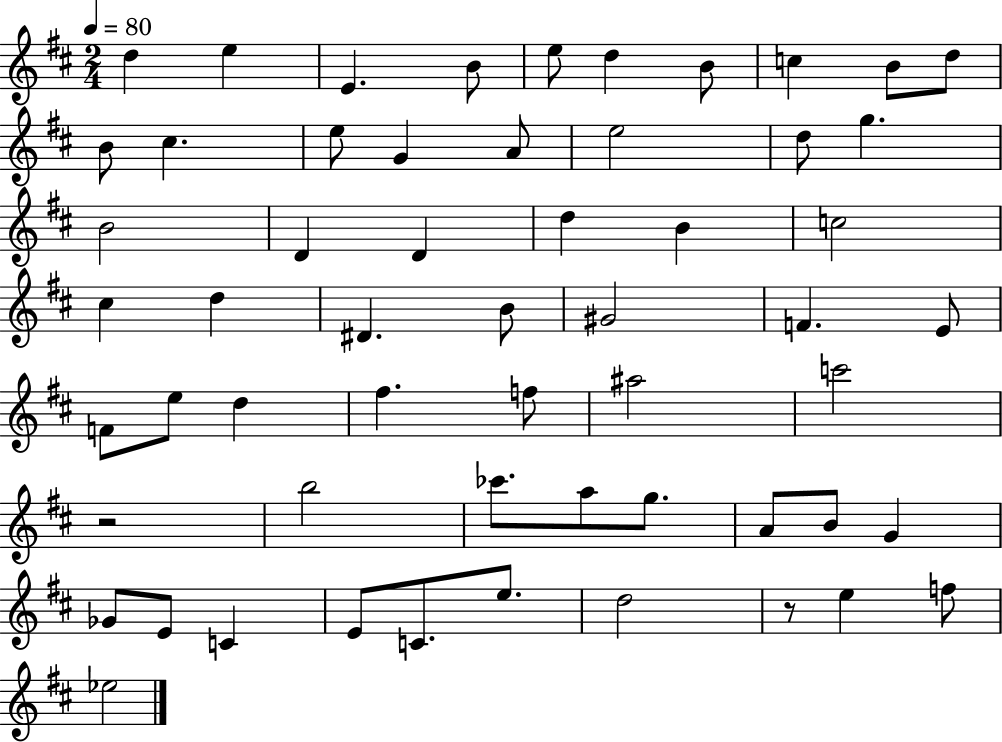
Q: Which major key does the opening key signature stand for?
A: D major